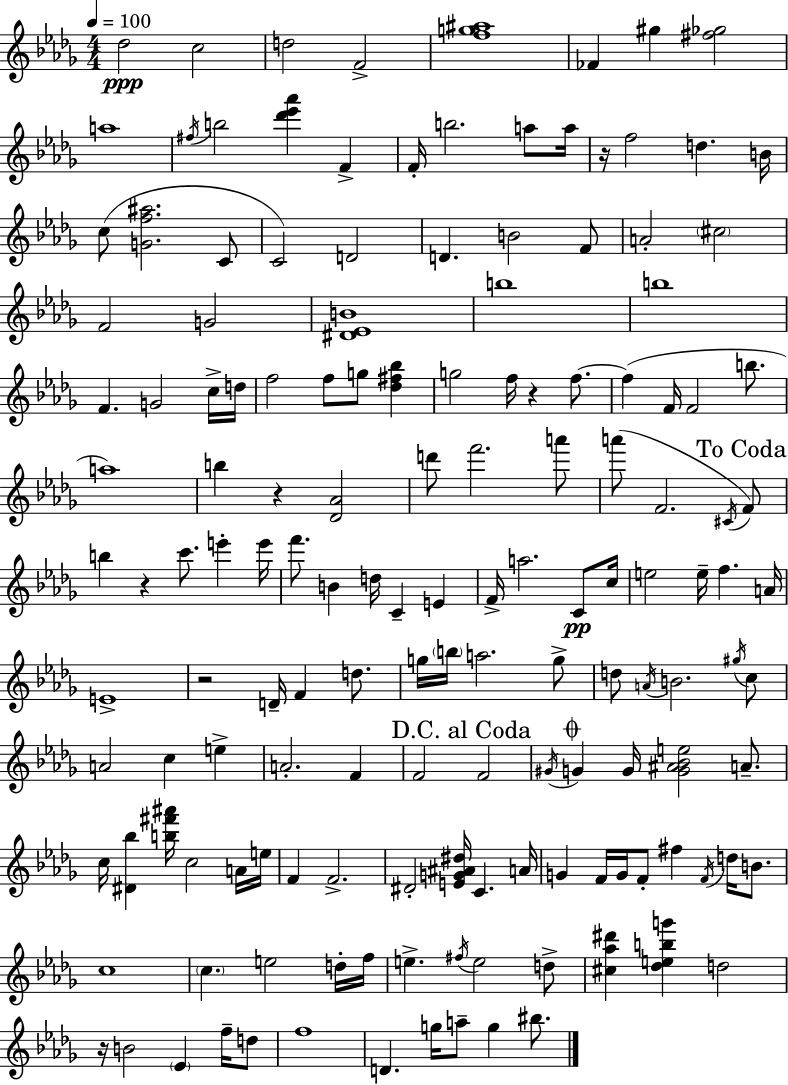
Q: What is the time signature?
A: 4/4